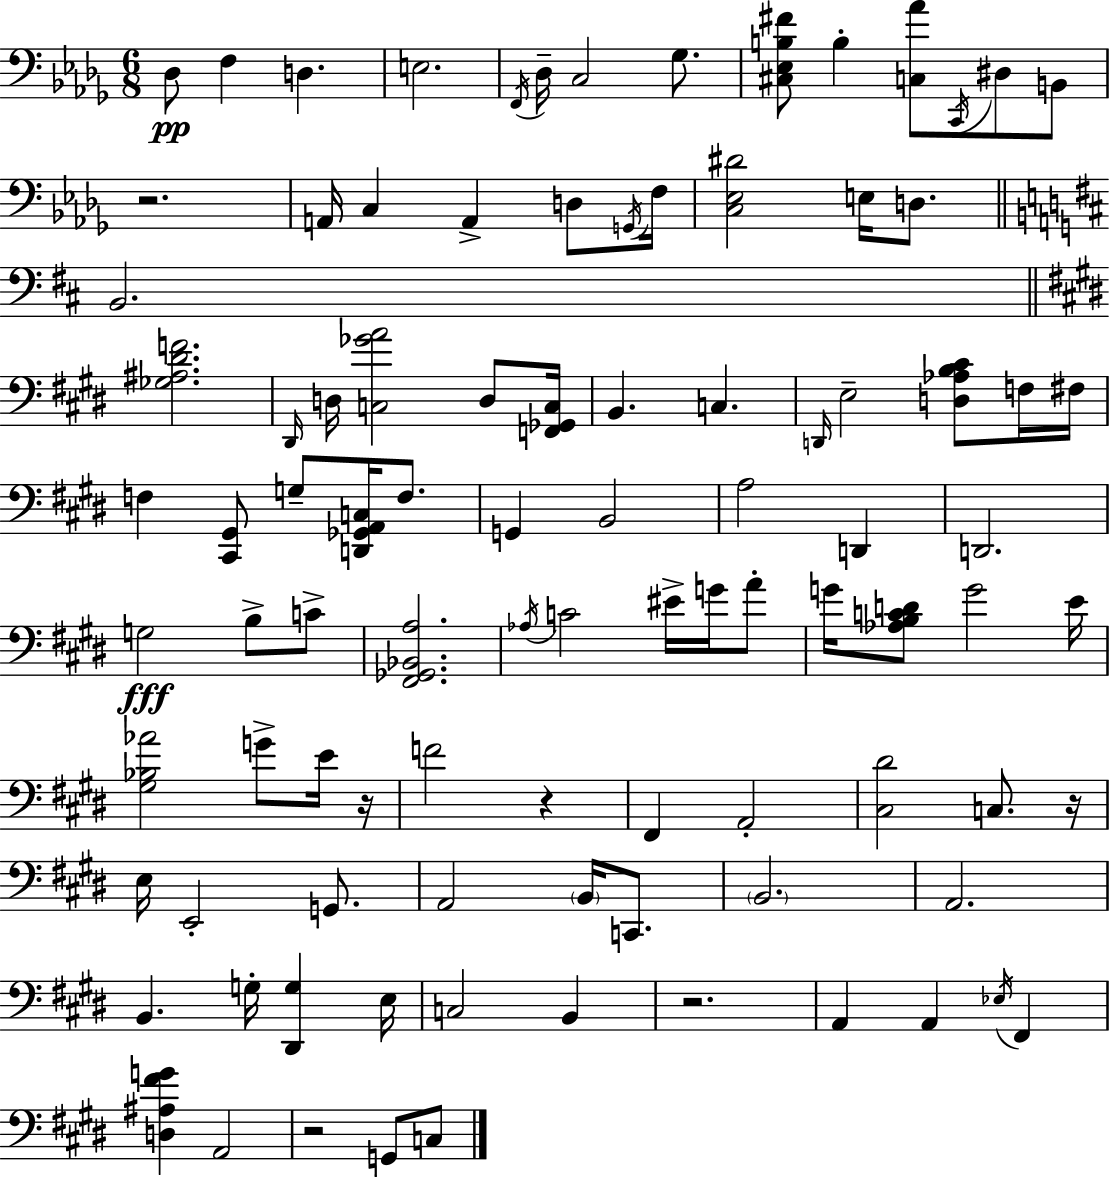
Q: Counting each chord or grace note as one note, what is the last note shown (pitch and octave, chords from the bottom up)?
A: C3